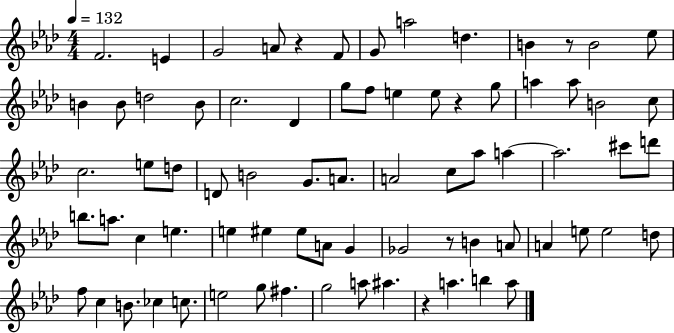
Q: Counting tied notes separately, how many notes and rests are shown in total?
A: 75